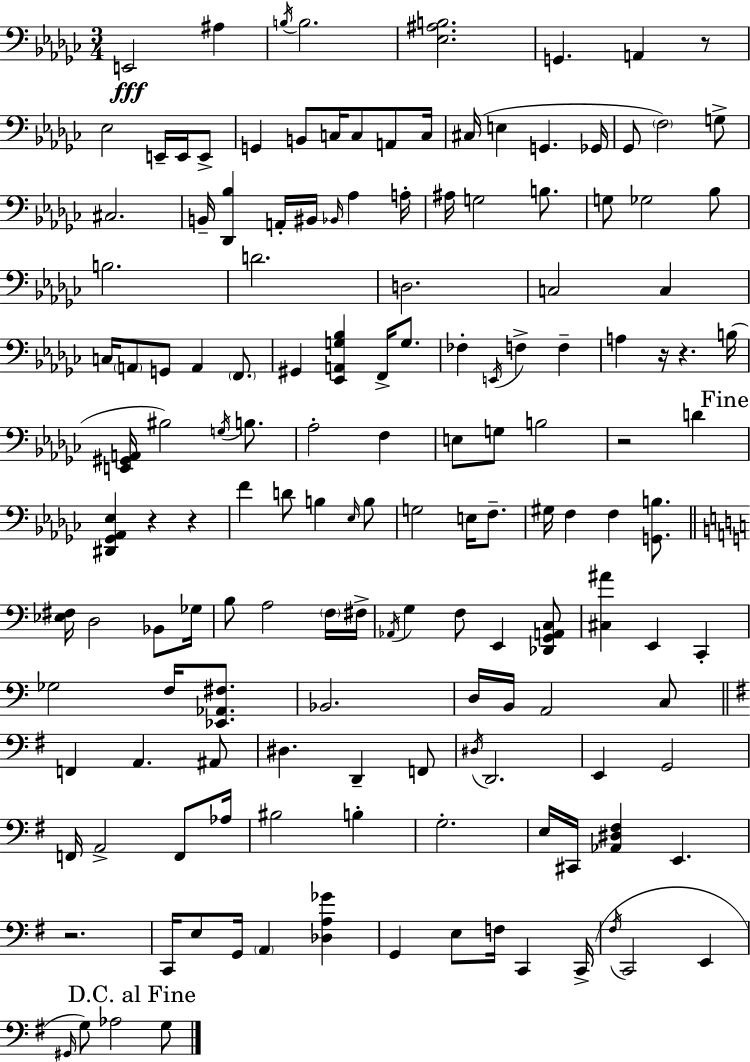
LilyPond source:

{
  \clef bass
  \numericTimeSignature
  \time 3/4
  \key ees \minor
  e,2\fff ais4 | \acciaccatura { b16 } b2. | <ees ais b>2. | g,4. a,4 r8 | \break ees2 e,16-- e,16 e,8-> | g,4 b,8 c16 c8 a,8 c16 | cis16( e4 g,4. ges,16 | ges,8 \parenthesize f2) g8-> | \break cis2. | b,16-- <des, bes>4 a,16-. bis,16 \grace { bes,16 } aes4 a16-. | ais16 g2 b8. | g8 ges2 bes8 | \break b2. | d'2. | d2. | c2 c4 | \break c16 \parenthesize a,8 g,8 a,4 \parenthesize f,8. | gis,4 <ees, a, g bes>4 f,16-> g8. | fes4-. \acciaccatura { e,16 } f4-> f4-- | a4 r16 r4. b16( | \break <e, gis, a,>16 bis2) \acciaccatura { g16 } b8. | aes2-. f4 | e8 g8 b2 | r2 d'4 | \break \once \override Score.RehearsalMark.break-visibility = #begin-of-line-invisible \once \override Score.RehearsalMark.self-alignment-X = #RIGHT \mark "Fine" <dis, ges, aes, ees>4 r4 r4 | f'4 d'8 b4 \grace { ees16 } b8 | g2 e16 f8.-- | gis16 f4 f4 <g, b>8. | \break \bar "||" \break \key c \major <ees fis>16 d2 bes,8 ges16 | b8 a2 \parenthesize f16 fis16-> | \acciaccatura { aes,16 } g4 f8 e,4 <des, g, a, c>8 | <cis ais'>4 e,4 c,4-. | \break ges2 f16 <ees, aes, fis>8. | bes,2. | d16 b,16 a,2 c8 | \bar "||" \break \key e \minor f,4 a,4. ais,8 | dis4. d,4-- f,8 | \acciaccatura { dis16 } d,2. | e,4 g,2 | \break f,16 a,2-> f,8 aes16 | bis2 b4-. | g2.-. | e16 cis,16 <aes, dis fis>4 e,4. | \break r2. | c,16 e8 g,16 \parenthesize a,4 <des a ges'>4 | g,4 e8 f16 c,4 c,16->( | \acciaccatura { fis16 } c,2 e,4 | \break \grace { gis,16 } g8) aes2 g8 | \once \override Score.RehearsalMark.break-visibility = #begin-of-line-invisible \once \override Score.RehearsalMark.self-alignment-X = #RIGHT \mark "D.C. al Fine" \bar "|."
}